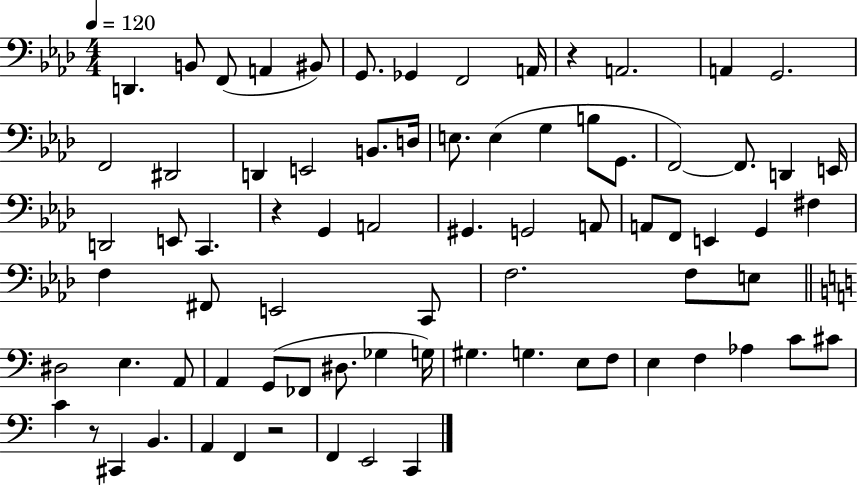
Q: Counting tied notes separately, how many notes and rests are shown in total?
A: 77